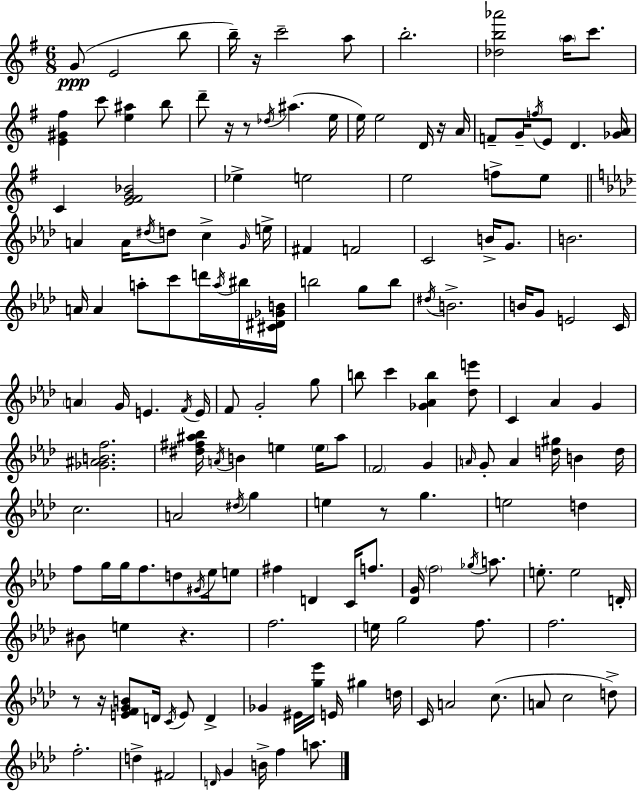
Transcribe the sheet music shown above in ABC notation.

X:1
T:
M:6/8
L:1/8
K:G
(!ppp!G E4 b | !tenuto!b/2) z/2 !tenuto!c'4 a | .b6 | [_db_a']4 =a/2 c'3/2 |
[E^Gf]2 c' [e^a]2 b | !tenuto!d' z/2 z {/_d/2} (^a3 e/2 | e/2) e4 D/2 z/2 A/2 | !tenuto!=F !tenuto!G/2 {/=f/2} E D3 [_GA]/2 |
C2 [EFG_B]4 | !accent!_e2 =e4 | e4 !accent!=f e ||
K:Fm
=A2 =A/2 {/^d/2} =d !accent!c2 {G/2} !accent!=e/2 | ^F2 =F4 | C4 !accent!=B/2 G3/2 | =B6 |
=A/2 =A2 .=a c' =d'/2 {/=a/2} ^b/2 [^C^D_G=B]/2 | =b4 g =b | {/^d/2} !accent!=B6 | =B/2 G =E4 C/2 |
=A2 G/2 =E3 {/F/2} =E/2 | F .G4 g | =b c'2 [_GA=b]2 [d=e'] | C2 A2 G2 |
[_G^A=Bf]6 | [^d^f^ab]/2 {/=A/2} =B2 =e2 =e/2 ^a | F4 G2 | {=A/2} .G =A2 [=d^g]/2 =B2 =d/2 |
c6 | =A4 {/^d/2} g2 | =e2 z g3 | =e4 =d2 |
f g/2 g/2 f3/2 =d {/^G/2} e/2 =e | ^f2 =D2 C/2 =f3/2 | [DG]/2 f4 {/_g/2} =a3/2 | .=e3/2 =e4 .=D/2 |
^B =e2 z3 | f6 | =e/2 g4 f3/2 | f6 |
z z/2 [=EFG=B] =D/2 {/C/2} =E !accent!=D2 | _G2 ^E/2 [=g_e']/2 =E/2 ^g2 =d/2 | C/2 =A4 (c3/2 | =A c4 !accent!=d) |
.f6 | !accent!=d2 ^F4 | {=D/2} G2 !accent!=B/2 f2 =a3/2 |]